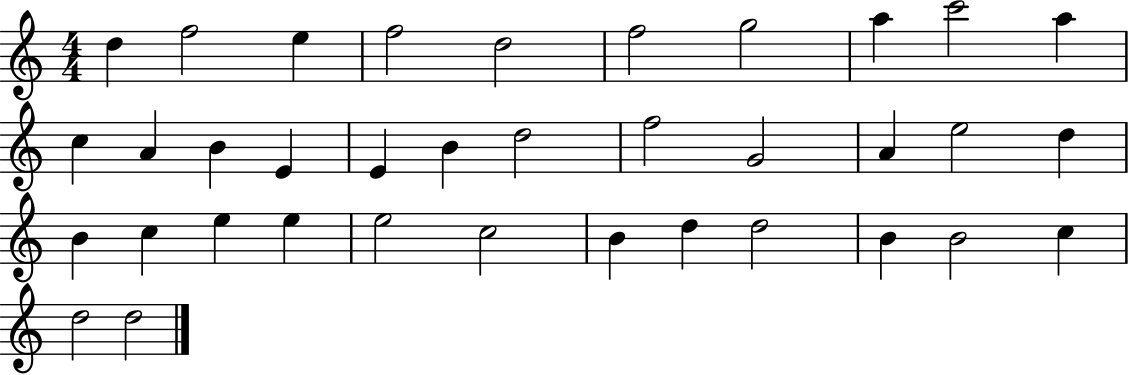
{
  \clef treble
  \numericTimeSignature
  \time 4/4
  \key c \major
  d''4 f''2 e''4 | f''2 d''2 | f''2 g''2 | a''4 c'''2 a''4 | \break c''4 a'4 b'4 e'4 | e'4 b'4 d''2 | f''2 g'2 | a'4 e''2 d''4 | \break b'4 c''4 e''4 e''4 | e''2 c''2 | b'4 d''4 d''2 | b'4 b'2 c''4 | \break d''2 d''2 | \bar "|."
}